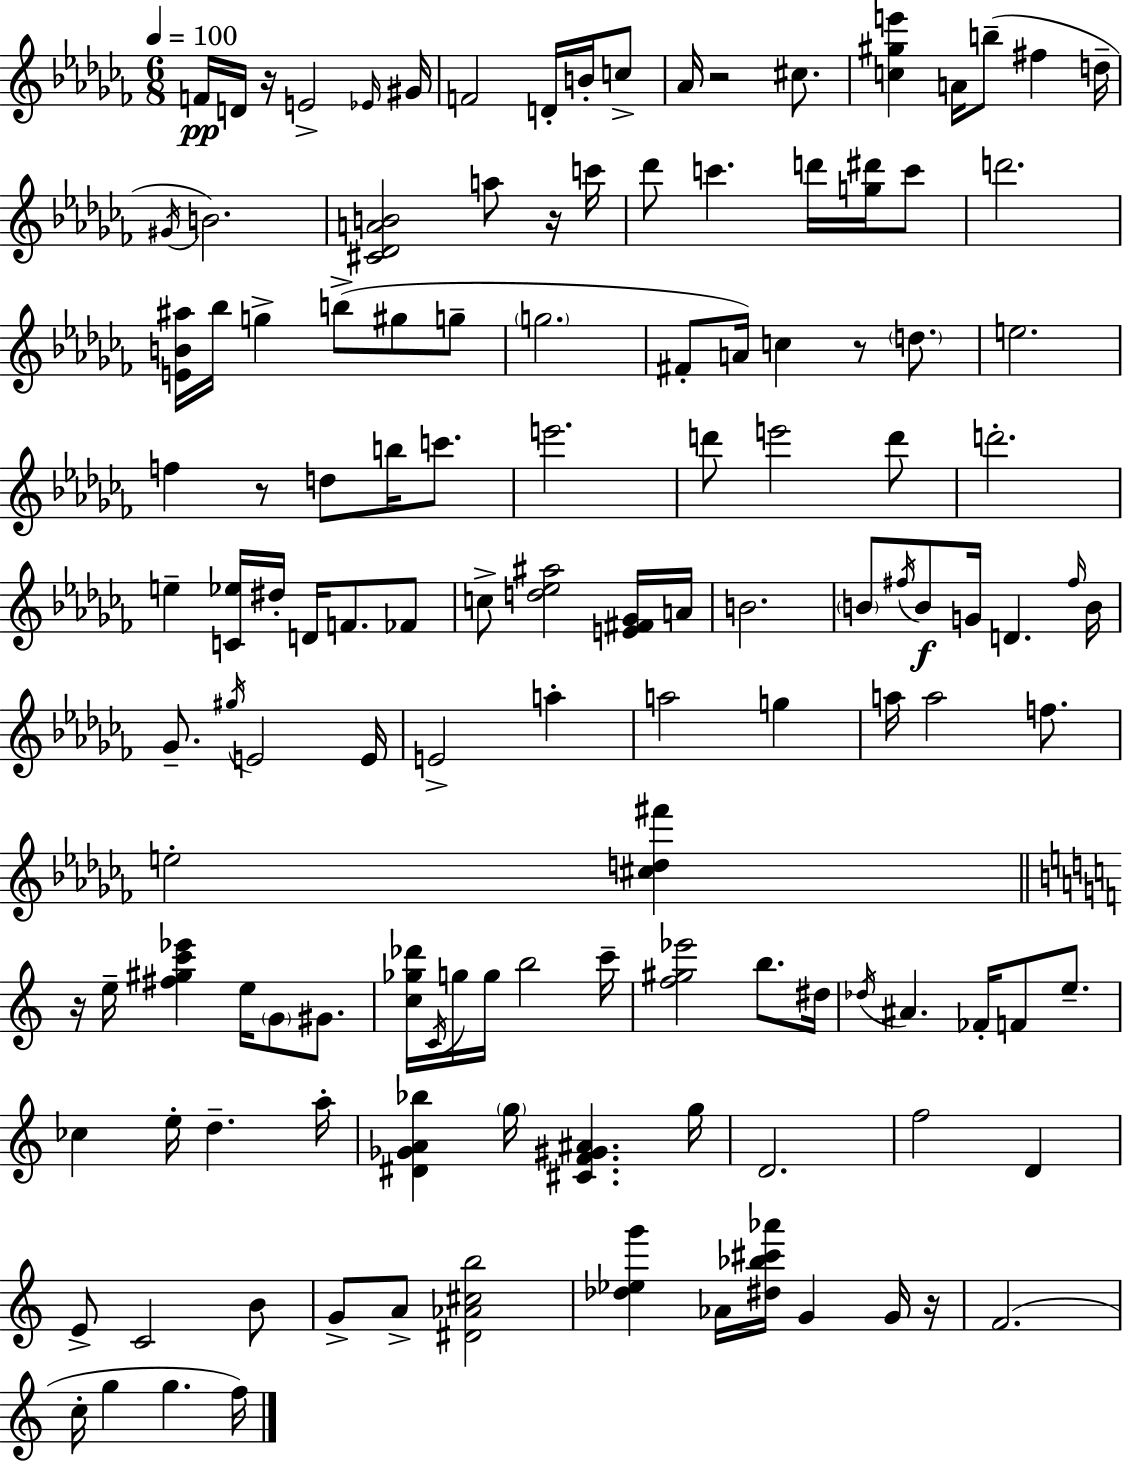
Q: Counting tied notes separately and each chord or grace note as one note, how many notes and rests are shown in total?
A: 132